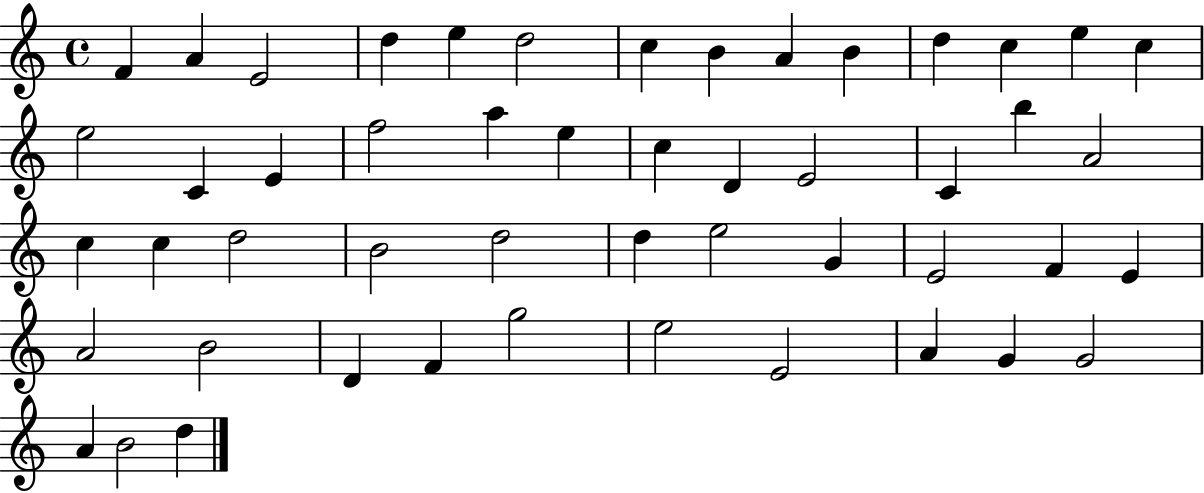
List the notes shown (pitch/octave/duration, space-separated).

F4/q A4/q E4/h D5/q E5/q D5/h C5/q B4/q A4/q B4/q D5/q C5/q E5/q C5/q E5/h C4/q E4/q F5/h A5/q E5/q C5/q D4/q E4/h C4/q B5/q A4/h C5/q C5/q D5/h B4/h D5/h D5/q E5/h G4/q E4/h F4/q E4/q A4/h B4/h D4/q F4/q G5/h E5/h E4/h A4/q G4/q G4/h A4/q B4/h D5/q